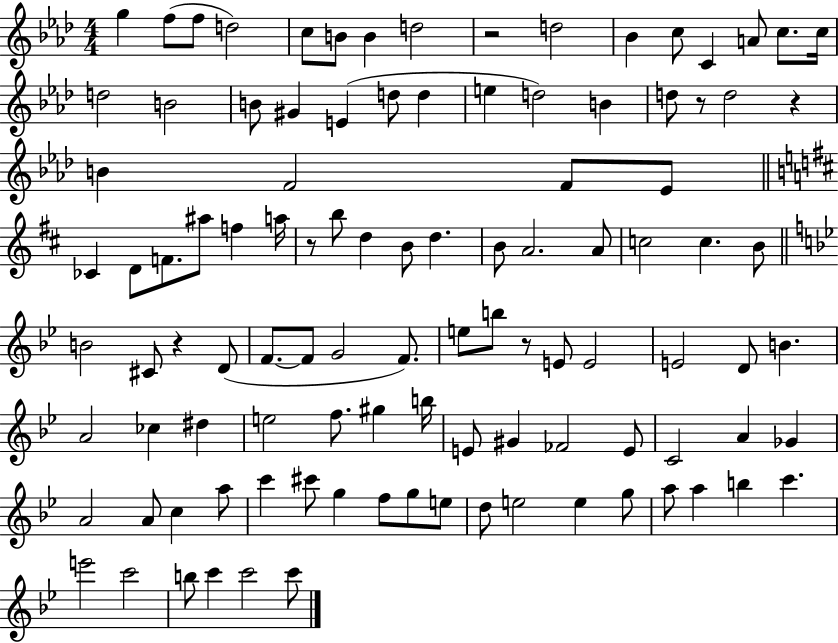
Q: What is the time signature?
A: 4/4